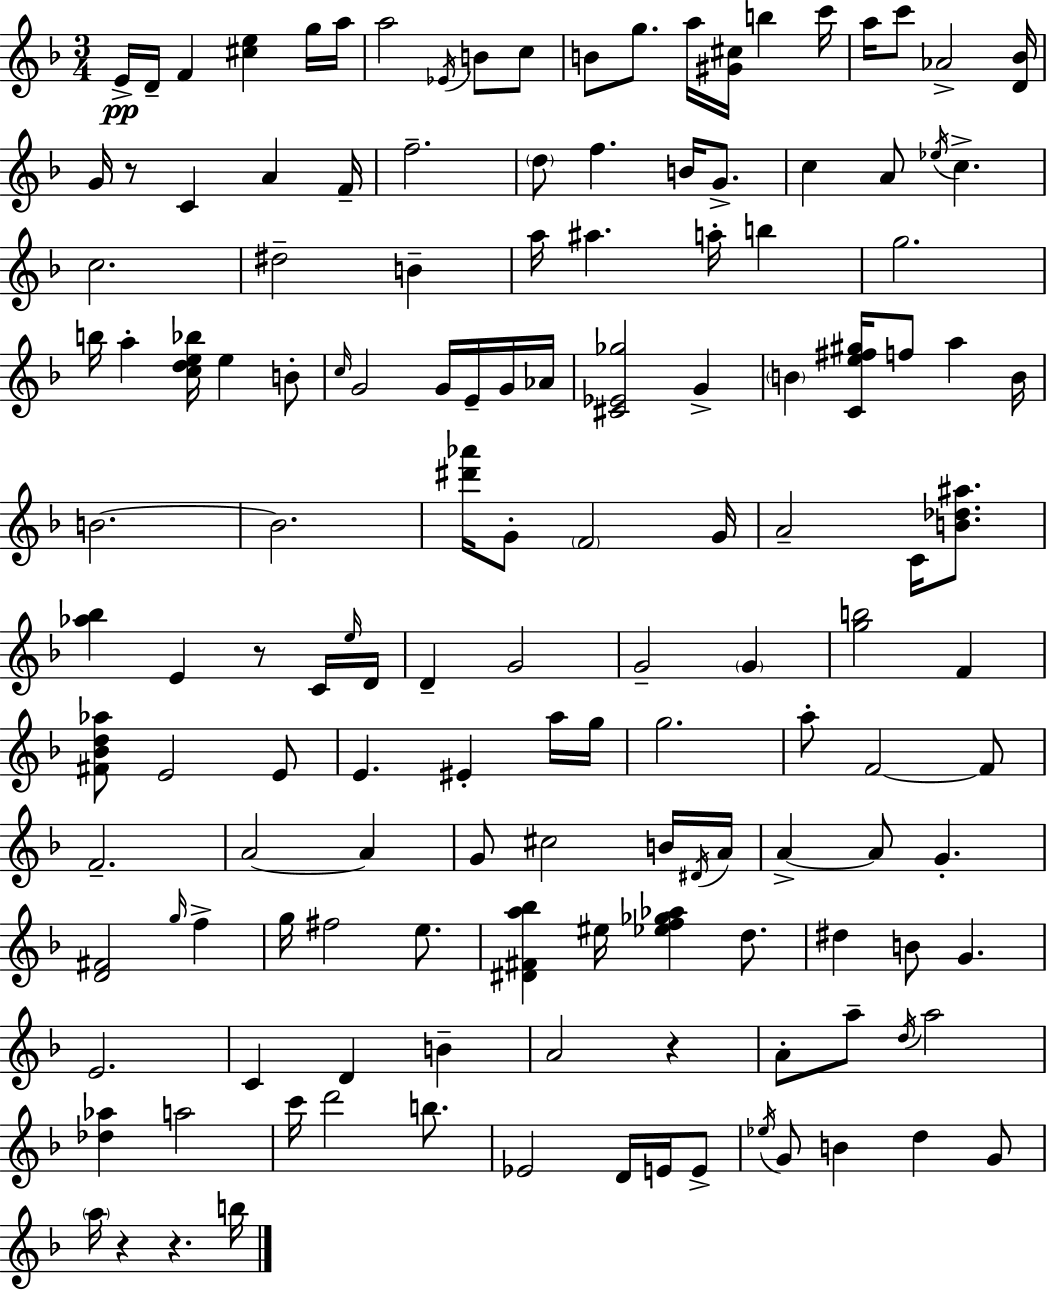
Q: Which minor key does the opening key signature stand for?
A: D minor